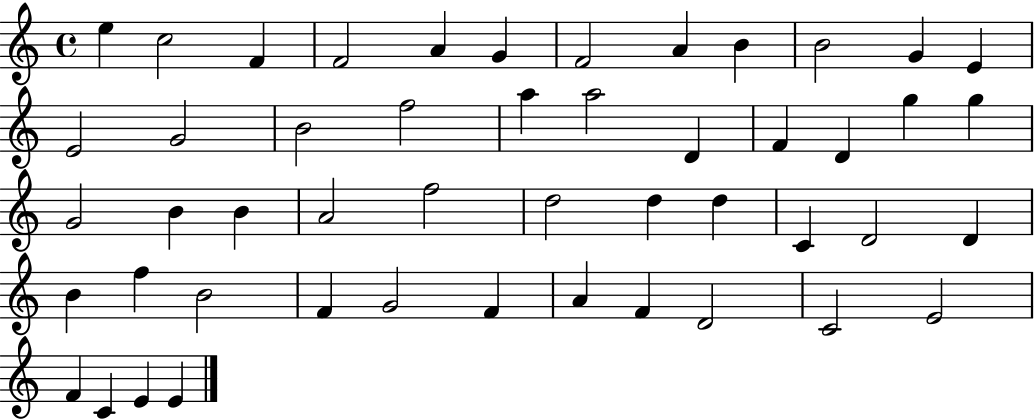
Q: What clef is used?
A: treble